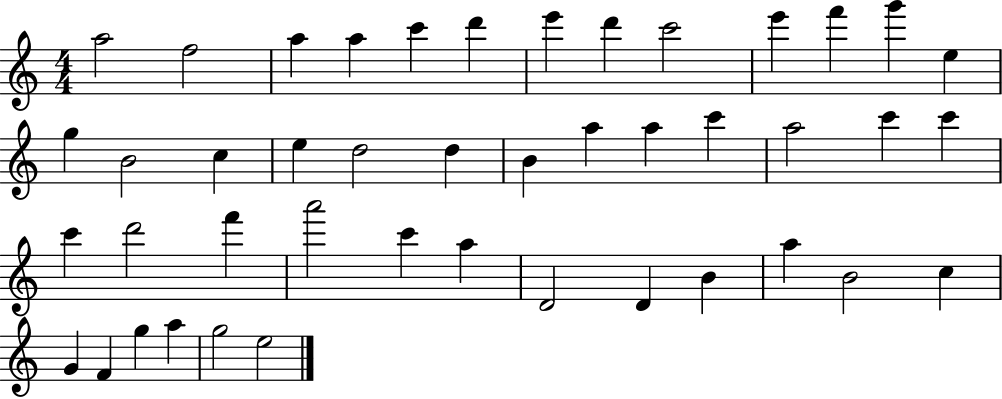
{
  \clef treble
  \numericTimeSignature
  \time 4/4
  \key c \major
  a''2 f''2 | a''4 a''4 c'''4 d'''4 | e'''4 d'''4 c'''2 | e'''4 f'''4 g'''4 e''4 | \break g''4 b'2 c''4 | e''4 d''2 d''4 | b'4 a''4 a''4 c'''4 | a''2 c'''4 c'''4 | \break c'''4 d'''2 f'''4 | a'''2 c'''4 a''4 | d'2 d'4 b'4 | a''4 b'2 c''4 | \break g'4 f'4 g''4 a''4 | g''2 e''2 | \bar "|."
}